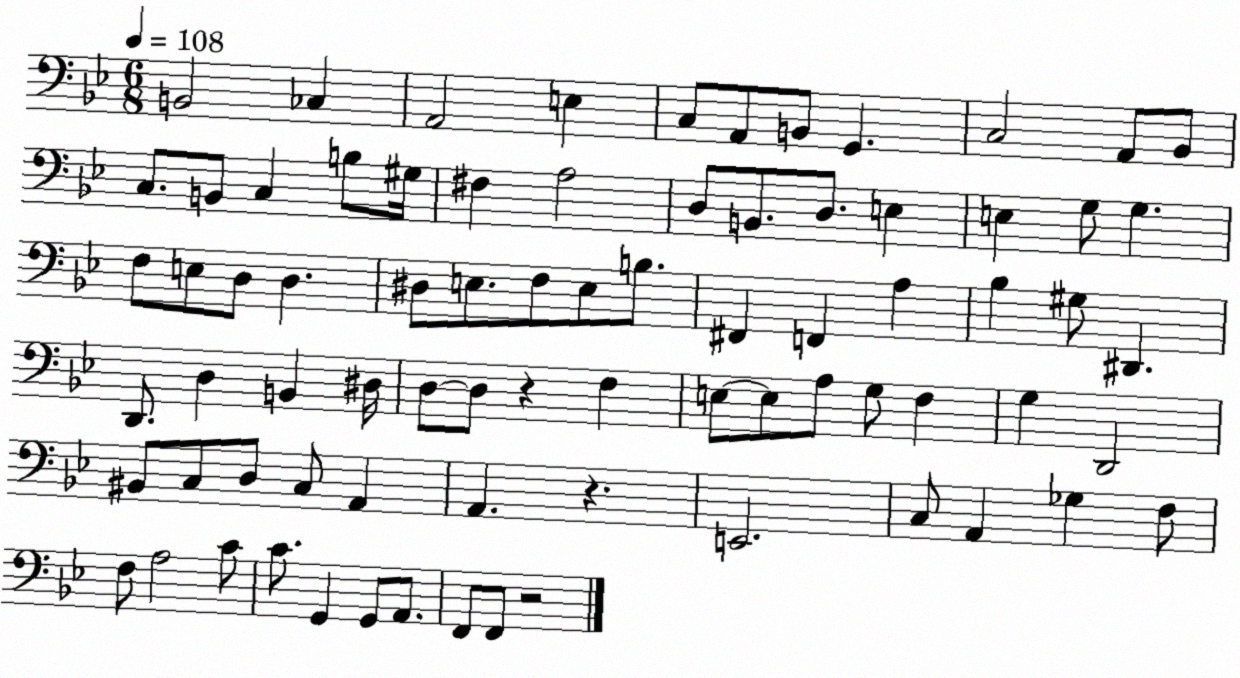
X:1
T:
M:6/8
L:1/8
Q:1/4=108
K:Bb clef=bass
=B,,4 _C,2 | A,,4 =E,2 | C, A,, =B,, G,,3 | C,4 A,, B,, |
C,3/2 =B,, C,2 =B, ^G,/2 | ^F,2 A,4 | D, =B,,3/2 D,3/2 =E,2 | =E,2 G, G,3 |
F, =E, D, D,3 | ^D, =E,3/2 F, =E, =B,3/2 | ^F,,2 =F,,2 A,2 | B,2 ^G, ^D,,3 |
D,,3/2 D,2 =B,,2 ^D,/2 | D,- D, z2 F,2 | =E,- =E, A, G, F,2 | G,2 D,,4 |
^B,, C, D, C, A,,2 | A,,3 z3 | =E,,6 | C, A,,2 _G,2 F, |
F, A,4 C | C3/2 G,,2 G,, A,,3/2 | F,, F,, z4 |]